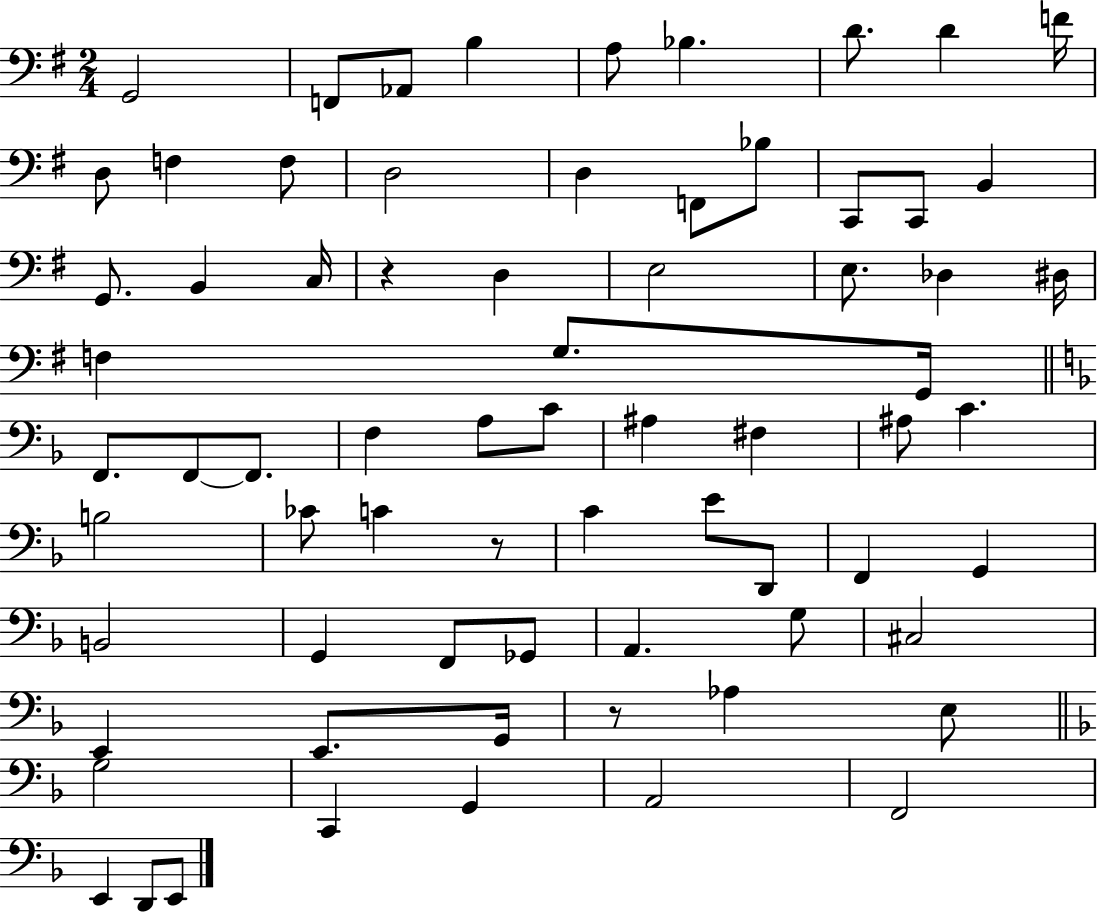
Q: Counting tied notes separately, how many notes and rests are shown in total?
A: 71